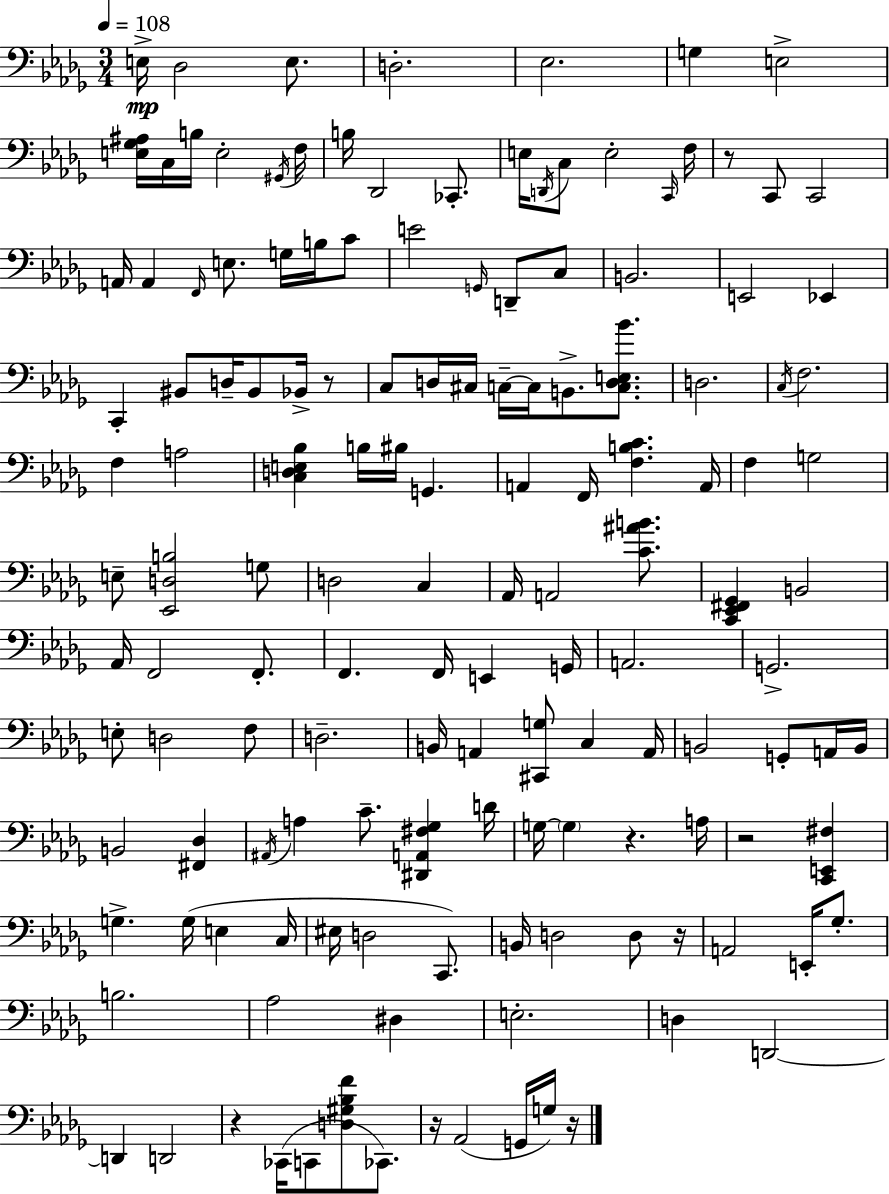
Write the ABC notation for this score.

X:1
T:
M:3/4
L:1/8
Q:1/4=108
K:Bbm clef=bass
!mp!!accent!=E,/2 D,4 =E,3/2 | .=D,6 | E,6 | =G,2 !accent!=E,4 |
[=E,G,^A,]/2 C,/2 =B,/2 .=E,4 {/^G,,/2} F,/2 | =B,/2 D,,4 ._C,,3/2 | =E,/2 {/=D,,/2} C, .=E,4 {C,,/2} F,/2 | z C,, C,,4 |
=A,,/2 =A,,2 {F,,/2} =E,3/2 =G,/2 =B,/2 C | =E4 {=G,,/2} !tenuto!=D,, C, | =B,,6 | =E,,4 _E,,2 |
.C,,2 ^B,, !tenuto!=D,/2 ^B,, !accent!_B,,/2 z | C, =D,/2 ^C,/2 !tenuto!=C,/2- =C,/2 !accent!=B,,3/2 [=C,=D,=E,_B]3/2 | =D,6 | {/C,/2} F,6 |
F,2 =A,4 | [C,=D,=E,B,]2 =B,/2 ^B,/2 =G,,3 | =A,,2 F,,/2 [F,=B,C]3 =A,,/2 | F,2 =G,4 |
!tenuto!=E, [_E,,=D,=B,]4 =G, | =D,4 C,2 | A,,/2 =A,,4 [C^A=B]3/2 | [C,,E,,^F,,G,,]2 =B,,4 |
A,,/2 F,,4 .F,,3/2 | F,,3 F,,/2 =E,,2 =G,,/2 | =A,,6 | !accent!=G,,6 |
.=E, =D,4 F, | !tenuto!=D,6 | =B,,/2 =A,,2 [^C,,=G,] =C,2 =A,,/2 | =B,,4 .=G,, =A,,/2 =B,,/2 |
=B,,4 [^F,,D,]2 | {/^A,,/2} =A,2 !tenuto!C3/2 [^D,,=A,,^F,G,]2 =D/2 | =G,/2- =G,2 z3 =A,/2 | z4 [C,,=E,,^F,]2 |
!accent!=G,3 (=G,/2 =E,2 C,/2 | ^E,/2 =D,4 C,,3/2) | =B,,/2 =D,4 =D, z/2 | =A,,4 .=E,,/2 .G,3/2 |
=B,6 | A,4 ^D,2 | .=E,6 | =D,2 =D,,4- |
=D,,2 =D,,4 | z2 (_C,,/2 =C,, [=D,^G,B,F] _C,,3/2) | z/2 (A,,4 =G,,/2 =G,/2) z/2 |]